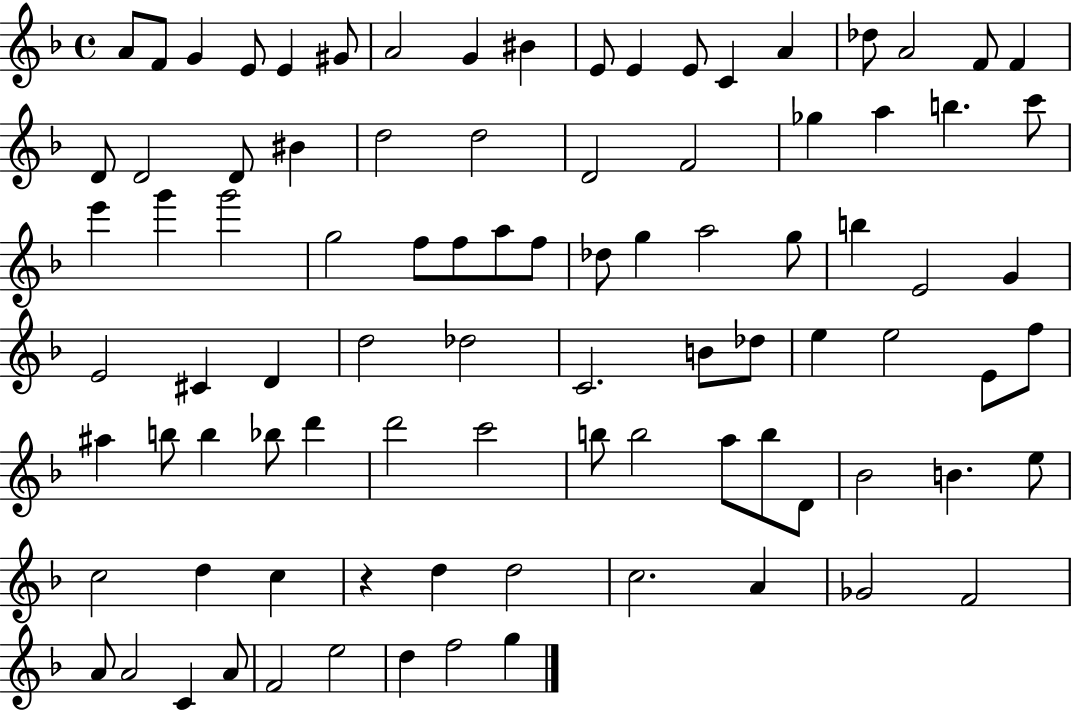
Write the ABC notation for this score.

X:1
T:
M:C
L:1/8
K:F
A F G2 E E2 ^G | A4 G2 ^B2 | E E2 E C2 A2 | _d A4 F F2 |
D D4 D ^B2 | d4 d4 | D4 F4 | _g2 a2 =b3 c' |
e'2 g'2 g'4 | g4 f f a f | _d g2 a4 g | =b2 E4 G2 |
E4 ^C2 D2 | d4 _d4 | C6 =B _d | e2 e4 E f |
^a2 =b =b2 _b d'2 | d'4 c'4 | =b =b4 a =b D | B4 =B3 e |
c4 d2 c2 | z2 d2 d4 | c6 A2 | _G4 F4 |
A A4 C2 A | F4 e4 | d2 f4 g2 |]